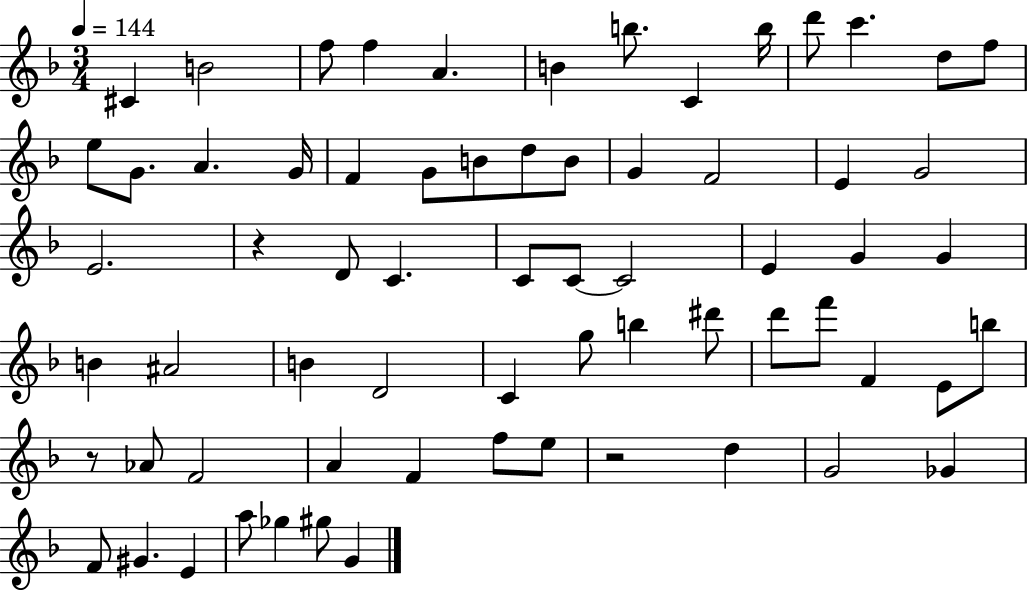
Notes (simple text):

C#4/q B4/h F5/e F5/q A4/q. B4/q B5/e. C4/q B5/s D6/e C6/q. D5/e F5/e E5/e G4/e. A4/q. G4/s F4/q G4/e B4/e D5/e B4/e G4/q F4/h E4/q G4/h E4/h. R/q D4/e C4/q. C4/e C4/e C4/h E4/q G4/q G4/q B4/q A#4/h B4/q D4/h C4/q G5/e B5/q D#6/e D6/e F6/e F4/q E4/e B5/e R/e Ab4/e F4/h A4/q F4/q F5/e E5/e R/h D5/q G4/h Gb4/q F4/e G#4/q. E4/q A5/e Gb5/q G#5/e G4/q